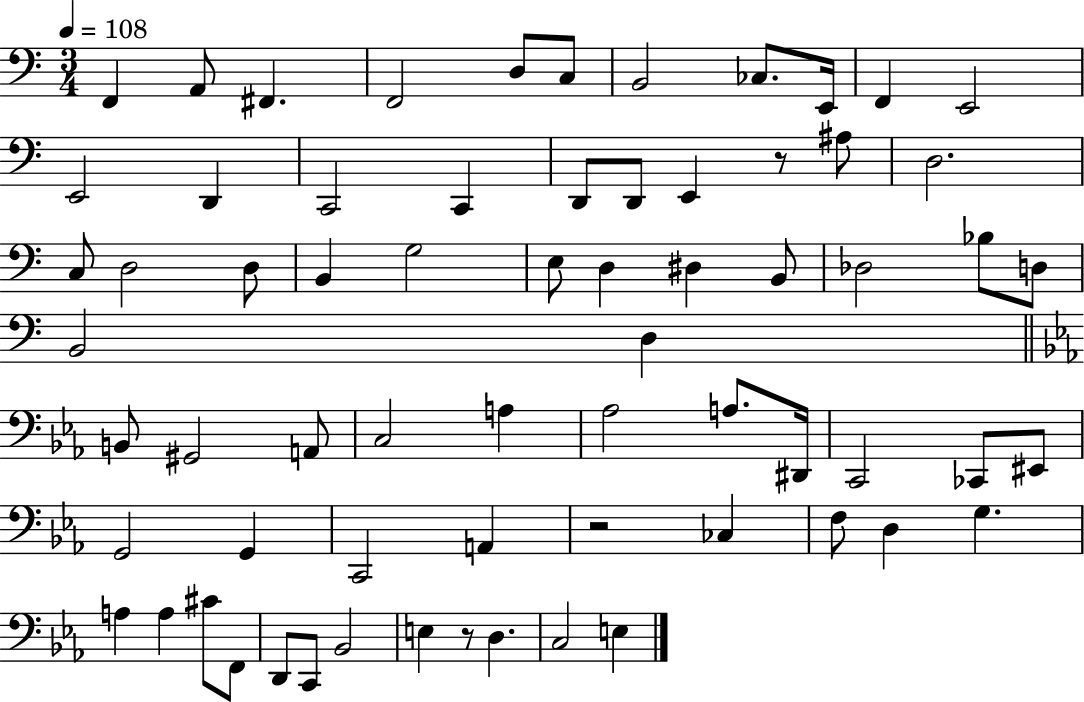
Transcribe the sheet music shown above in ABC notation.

X:1
T:
M:3/4
L:1/8
Q:1/4=108
K:C clef=bass
F,,2 A,, ^F,,3 | F,,4 D, C, | B,,4 _C,3/2 E,,/2 | F,,2 E,,4 |
E,,4 D,,2 | C,,4 C,,2 | D,, D,, E,,2 z ^A, | D,6 |
C, D,4 D, | B,,2 G,4 | E, D,2 ^D,2 B,, | _D,4 _B, =D, |
B,,4 D,2 ||
K:Cm clef=bass
=B,, ^G,,4 =A,, | C,4 =A,2 | A,4 =A,3/2 ^D,,/2 | C,,4 _C,, ^E,, |
G,,4 G,,2 | C,,4 =A,,2 | z4 _C,2 | F, D,2 G,3 |
=A,2 =A,2 ^C F,, | D,, C,, B,,4 | =E,2 z D,3 | C,4 =E,2 |]